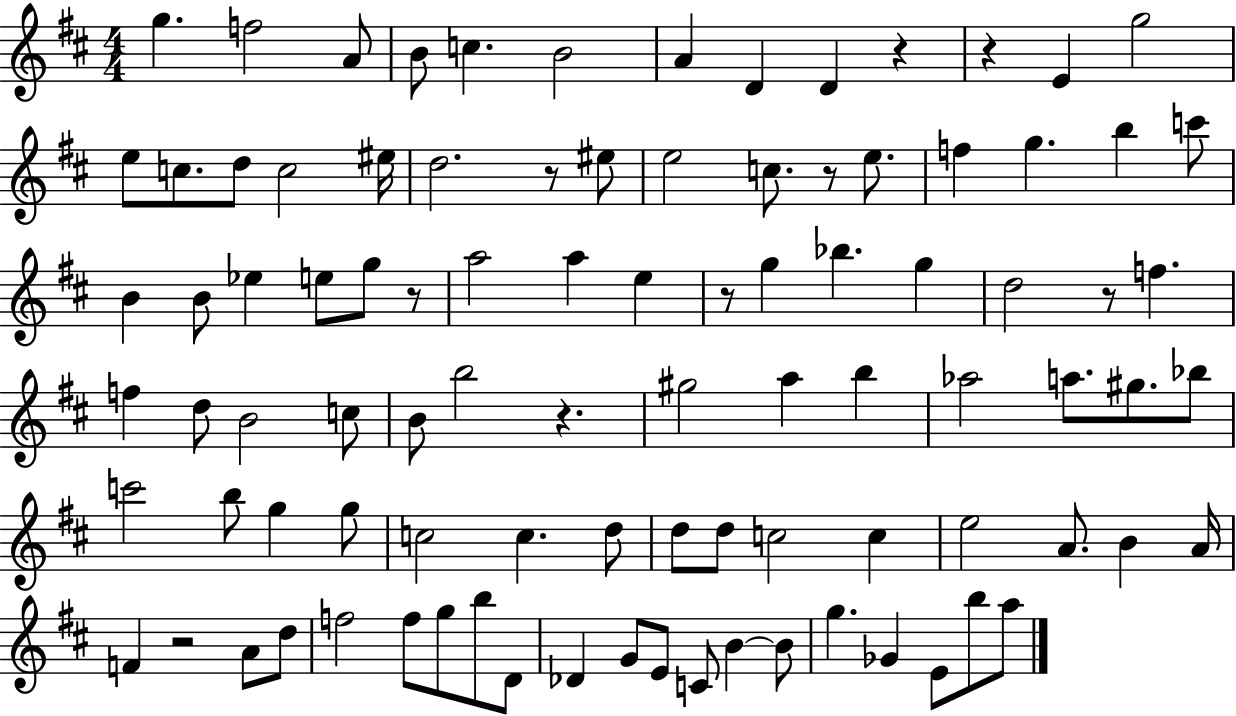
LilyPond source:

{
  \clef treble
  \numericTimeSignature
  \time 4/4
  \key d \major
  g''4. f''2 a'8 | b'8 c''4. b'2 | a'4 d'4 d'4 r4 | r4 e'4 g''2 | \break e''8 c''8. d''8 c''2 eis''16 | d''2. r8 eis''8 | e''2 c''8. r8 e''8. | f''4 g''4. b''4 c'''8 | \break b'4 b'8 ees''4 e''8 g''8 r8 | a''2 a''4 e''4 | r8 g''4 bes''4. g''4 | d''2 r8 f''4. | \break f''4 d''8 b'2 c''8 | b'8 b''2 r4. | gis''2 a''4 b''4 | aes''2 a''8. gis''8. bes''8 | \break c'''2 b''8 g''4 g''8 | c''2 c''4. d''8 | d''8 d''8 c''2 c''4 | e''2 a'8. b'4 a'16 | \break f'4 r2 a'8 d''8 | f''2 f''8 g''8 b''8 d'8 | des'4 g'8 e'8 c'8 b'4~ b'8 | g''4. ges'4 e'8 b''8 a''8 | \break \bar "|."
}